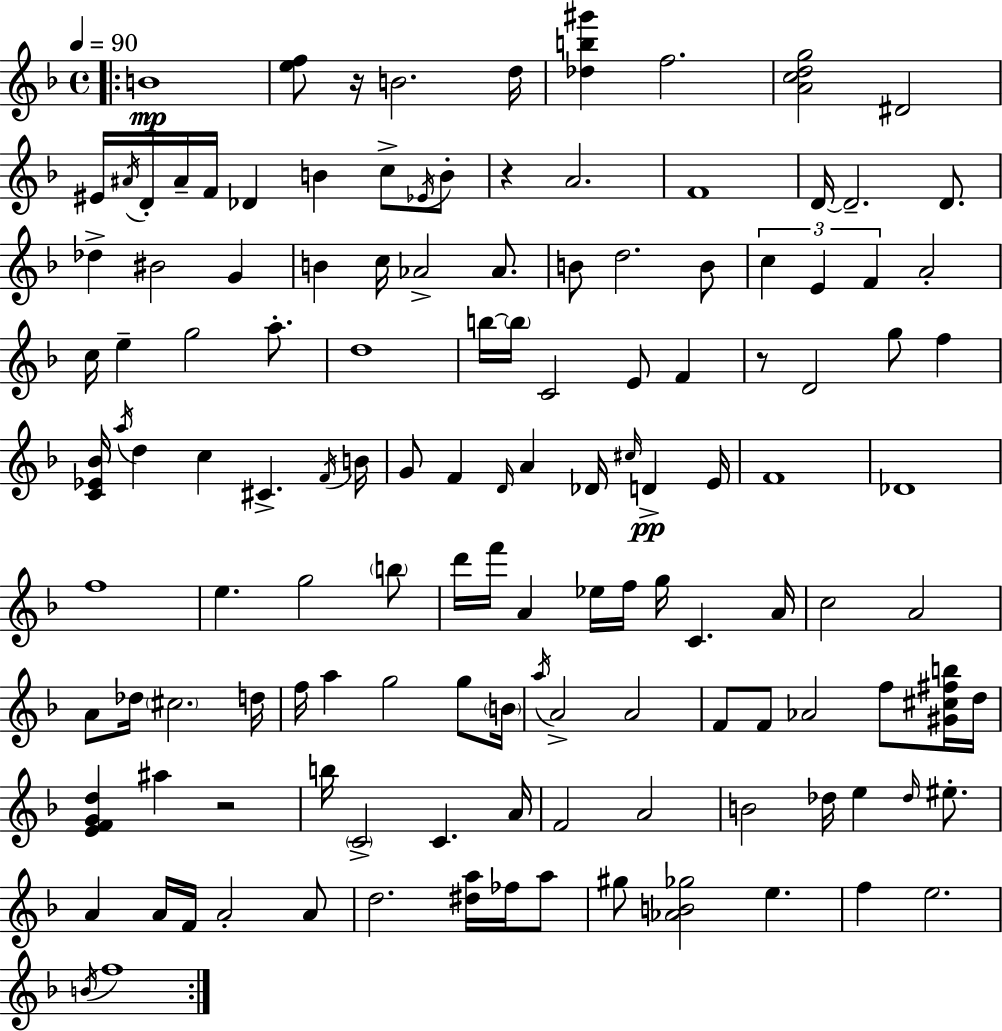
{
  \clef treble
  \time 4/4
  \defaultTimeSignature
  \key d \minor
  \tempo 4 = 90
  \repeat volta 2 { \bar ".|:" b'1\mp | <e'' f''>8 r16 b'2. d''16 | <des'' b'' gis'''>4 f''2. | <a' c'' d'' g''>2 dis'2 | \break eis'16 \acciaccatura { ais'16 } d'16-. ais'16-- f'16 des'4 b'4 c''8-> \acciaccatura { ees'16 } b'8-. | r4 a'2. | f'1 | d'16~ d'2.-- d'8. | \break des''4-> bis'2 g'4 | b'4 c''16 aes'2-> aes'8. | b'8 d''2. b'8 | \tuplet 3/2 { c''4 e'4 f'4 } a'2-. | \break c''16 e''4-- g''2 a''8.-. | d''1 | b''16~ \parenthesize b''16 c'2 e'8 f'4 | r8 d'2 g''8 f''4 | \break <c' ees' bes'>16 \acciaccatura { a''16 } d''4 c''4 cis'4.-> \acciaccatura { f'16 } b'16 | g'8 f'4 \grace { d'16 } a'4 des'16 \grace { cis''16 } d'4->\pp e'16 | f'1 | des'1 | \break f''1 | e''4. g''2 \parenthesize b''8 | d'''16 f'''16 a'4 ees''16 f''16 g''16 c'4. a'16 | c''2 a'2 | \break a'8 des''16 \parenthesize cis''2. d''16 | f''16 a''4 g''2 g''8 \parenthesize b'16 | \acciaccatura { a''16 } a'2-> a'2 | f'8 f'8 aes'2 f''8 <gis' cis'' fis'' b''>16 d''16 | \break <e' f' g' d''>4 ais''4 r2 | b''16 \parenthesize c'2-> c'4. a'16 | f'2 a'2 | b'2 des''16 e''4 \grace { des''16 } eis''8.-. | \break a'4 a'16 f'16 a'2-. a'8 | d''2. <dis'' a''>16 fes''16 a''8 | gis''8 <aes' b' ges''>2 e''4. | f''4 e''2. | \break \acciaccatura { b'16 } f''1 | }
}